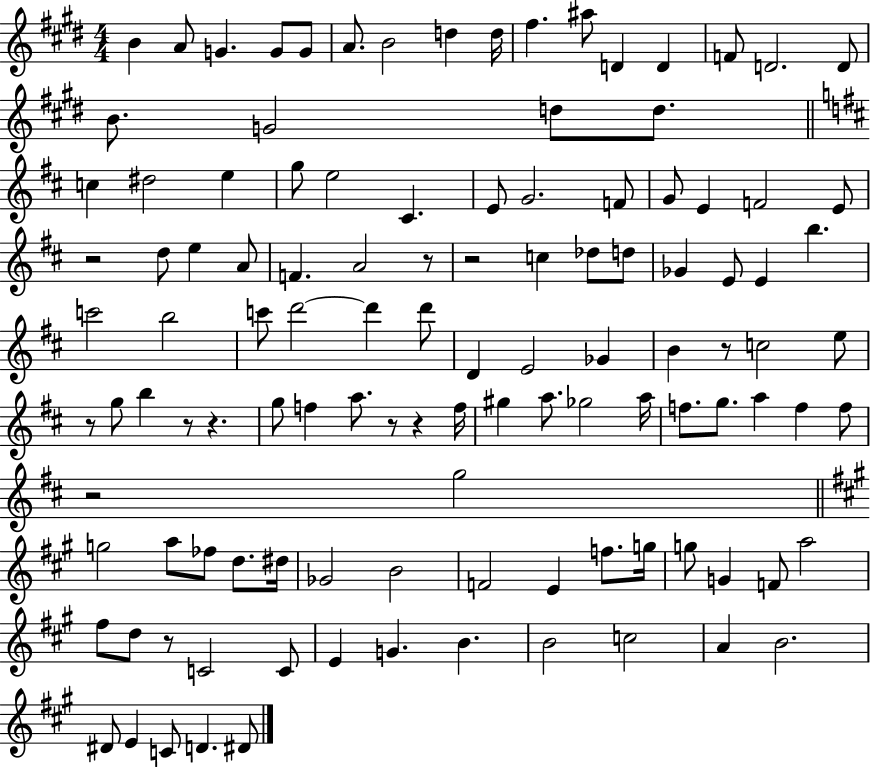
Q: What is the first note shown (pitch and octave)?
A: B4